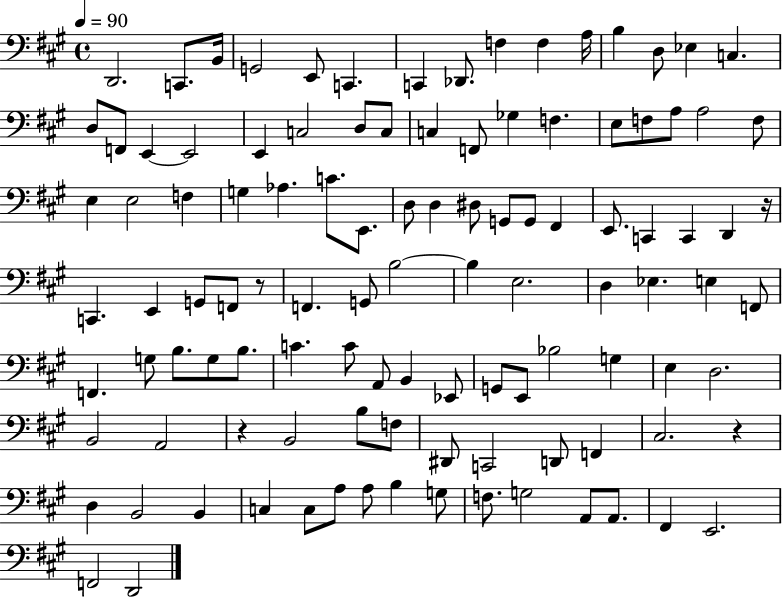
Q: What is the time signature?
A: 4/4